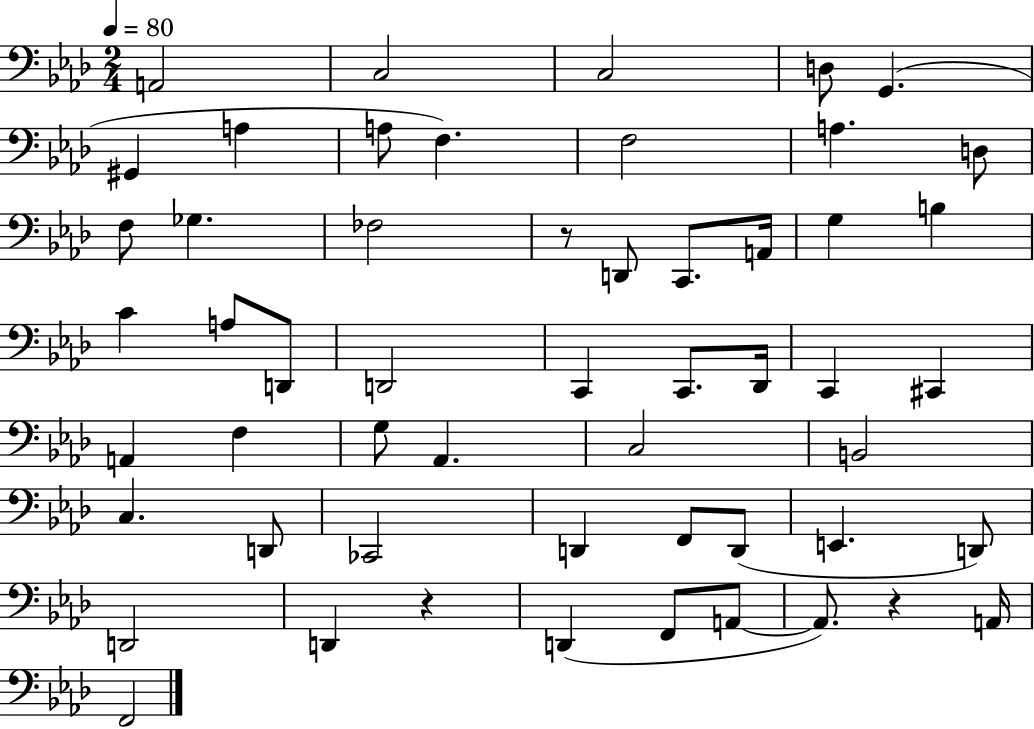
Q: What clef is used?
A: bass